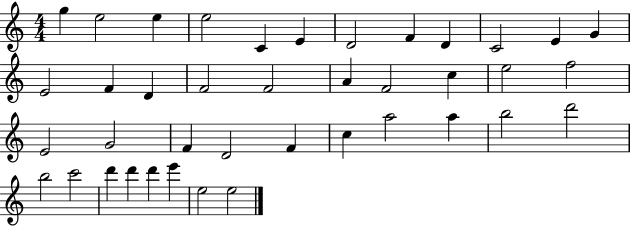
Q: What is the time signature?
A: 4/4